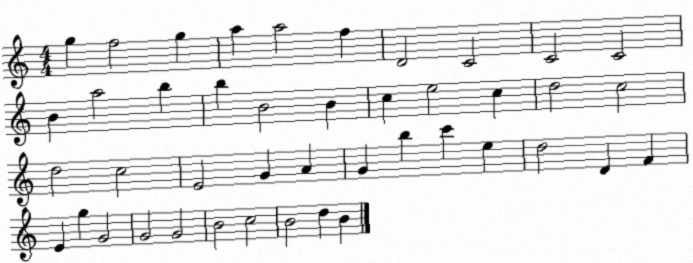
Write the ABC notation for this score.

X:1
T:
M:4/4
L:1/8
K:C
g2 f4 g2 | a2 a4 f2 | D4 C4 | C4 C4 |
B2 a4 b2 | b2 B4 B2 | c2 e4 c2 | d4 c4 |
d4 c4 | E4 G2 A2 | G2 b2 c'2 e2 | d4 D2 F2 |
E2 g2 G4 | G4 G4 | B4 c4 | B4 d2 B2 |]